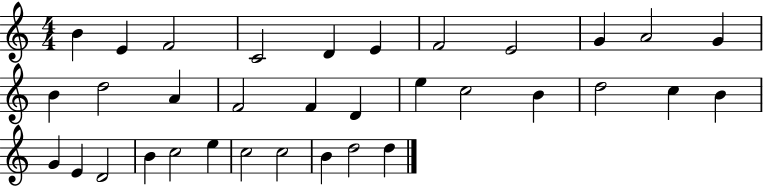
X:1
T:
M:4/4
L:1/8
K:C
B2 E2 F4 | C4 D2 E2 | F4 E4 | G2 A4 G2 |
B2 d4 A2 | F4 F2 D2 | e2 c4 B2 | d4 c2 B2 |
G2 E2 D4 | B2 c4 e2 | c4 c4 | B2 d4 d2 |]